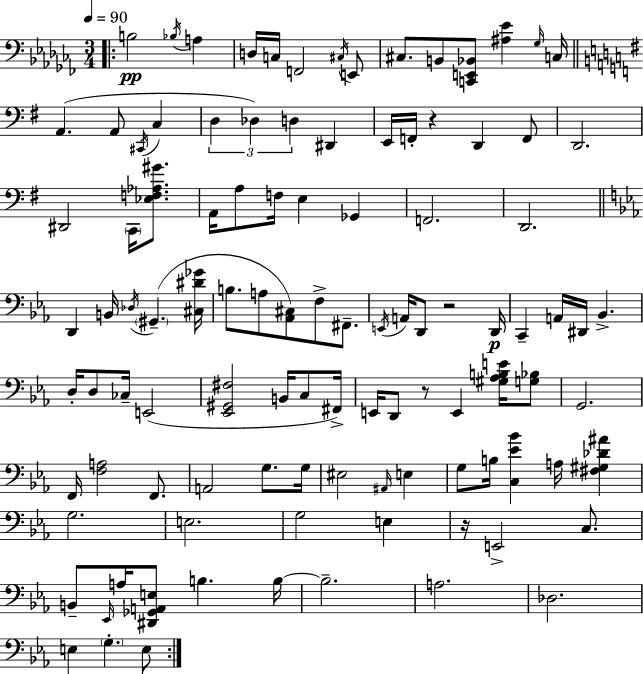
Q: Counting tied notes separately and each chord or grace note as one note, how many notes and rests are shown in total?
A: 105